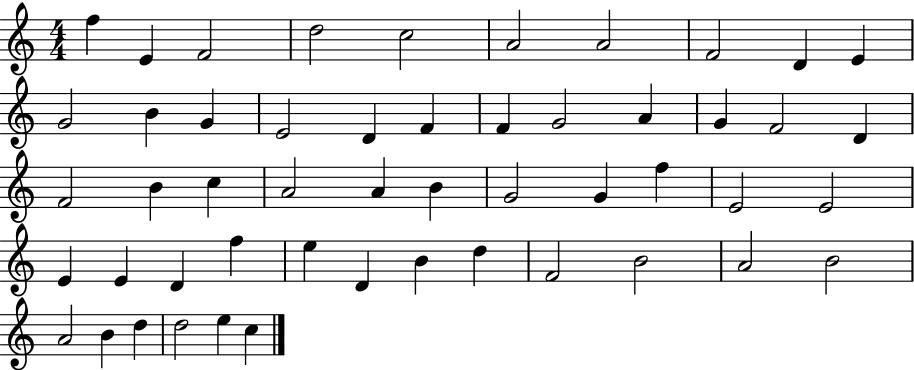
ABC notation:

X:1
T:
M:4/4
L:1/8
K:C
f2 E2 F4 | d4 c4 | A4 A4 | F4 D2 E2 |
G4 B2 G2 | E4 D2 F2 | F2 G4 A2 | G2 F4 D2 |
F4 B2 c2 | A4 A2 B2 | G4 G2 f2 | E4 E4 |
E2 E2 D2 f2 | e2 D2 B2 d2 | F4 B4 | A4 B4 |
A4 B2 d2 | d4 e2 c2 |]